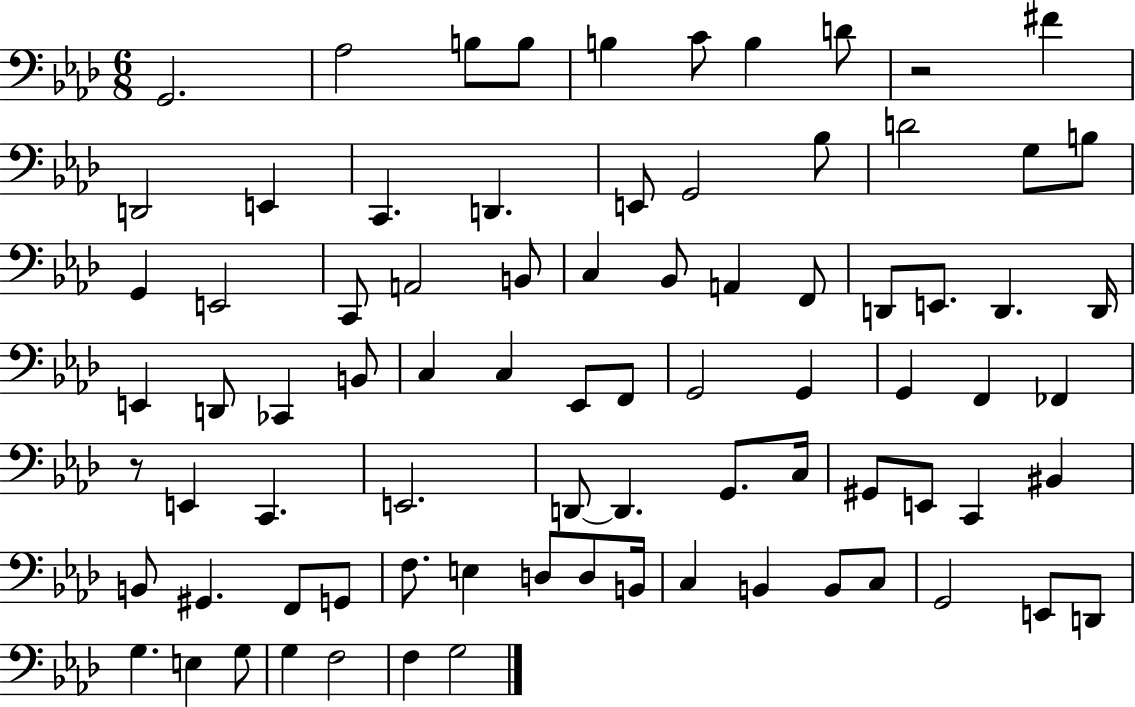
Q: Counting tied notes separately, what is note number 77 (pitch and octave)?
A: F3